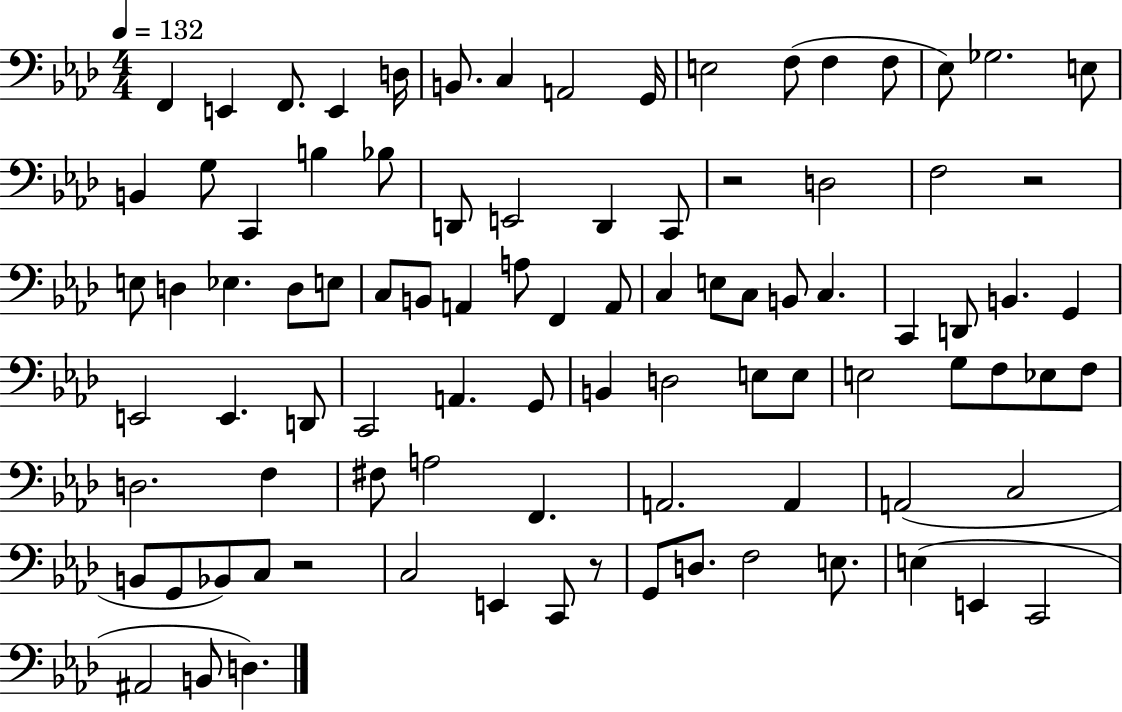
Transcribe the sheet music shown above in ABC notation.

X:1
T:
M:4/4
L:1/8
Q:1/4=132
K:Ab clef=bass
F,,2 =E,,2 F,,3/2 =E,,2 =D,/2 | =B,,3/2 C,2 =A,,4 G,,/2 | =E,4 (F, F,2 F, | E,) _G,6 =E, |
=B,,2 G, C,,2 =B,2 _B, | =D,, =E,,4 =D,,2 C,, | z4 =D,4 | F,4 z4 |
=E, =D,2 _E,3 =D, =E, | C, =B,, =A,,2 =A, F,,2 =A,, | C,2 =E, C, =B,, C,3 | C,,2 =D,, =B,,3 G,,2 |
=E,,4 =E,,3 =D,, | C,,4 =A,,3 G,, | =B,,2 =D,4 =E, =E, | =E,4 G, F, _E, F, |
=D,6 F,2 | ^F, =A,4 =F,,3 | =A,,6 =A,,2 | (=A,,4 C,4 |
=B,, G,, _B,,) C, z4 | C,4 =E,,2 C,, z | G,, =D,3/2 F,4 =E,3/2 | (=E,2 =E,,2 C,,4 |
^A,,4 =B,, =D,3) |]